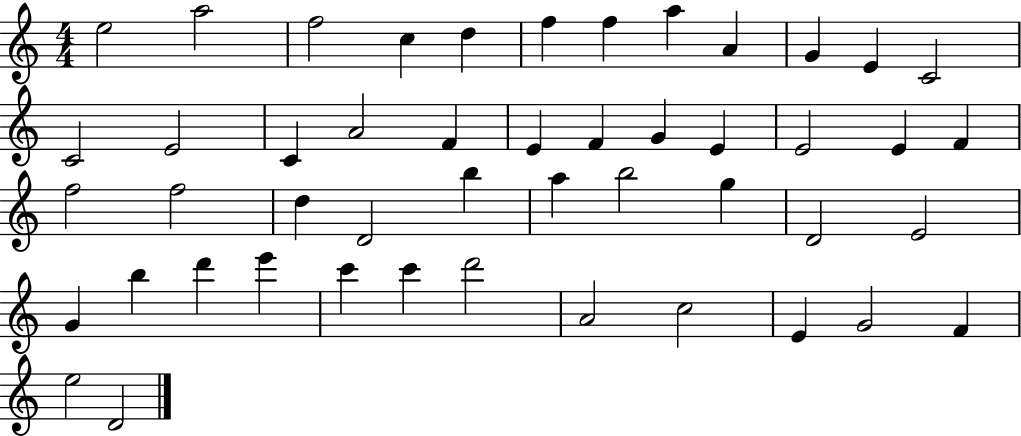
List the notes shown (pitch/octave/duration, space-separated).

E5/h A5/h F5/h C5/q D5/q F5/q F5/q A5/q A4/q G4/q E4/q C4/h C4/h E4/h C4/q A4/h F4/q E4/q F4/q G4/q E4/q E4/h E4/q F4/q F5/h F5/h D5/q D4/h B5/q A5/q B5/h G5/q D4/h E4/h G4/q B5/q D6/q E6/q C6/q C6/q D6/h A4/h C5/h E4/q G4/h F4/q E5/h D4/h